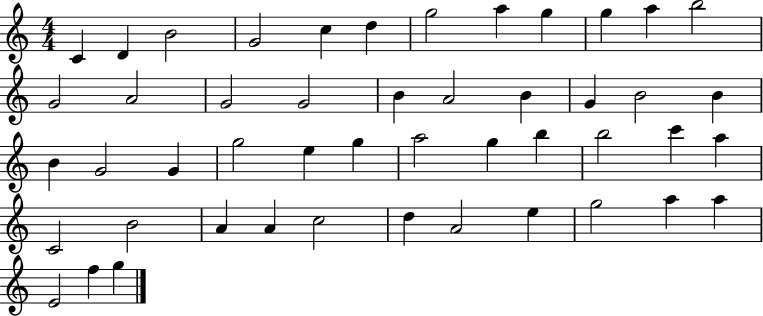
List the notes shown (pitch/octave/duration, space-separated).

C4/q D4/q B4/h G4/h C5/q D5/q G5/h A5/q G5/q G5/q A5/q B5/h G4/h A4/h G4/h G4/h B4/q A4/h B4/q G4/q B4/h B4/q B4/q G4/h G4/q G5/h E5/q G5/q A5/h G5/q B5/q B5/h C6/q A5/q C4/h B4/h A4/q A4/q C5/h D5/q A4/h E5/q G5/h A5/q A5/q E4/h F5/q G5/q